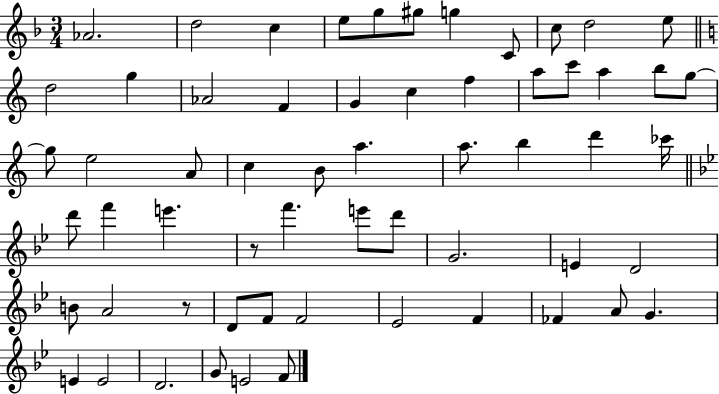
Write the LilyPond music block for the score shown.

{
  \clef treble
  \numericTimeSignature
  \time 3/4
  \key f \major
  aes'2. | d''2 c''4 | e''8 g''8 gis''8 g''4 c'8 | c''8 d''2 e''8 | \break \bar "||" \break \key c \major d''2 g''4 | aes'2 f'4 | g'4 c''4 f''4 | a''8 c'''8 a''4 b''8 g''8~ | \break g''8 e''2 a'8 | c''4 b'8 a''4. | a''8. b''4 d'''4 ces'''16 | \bar "||" \break \key g \minor d'''8 f'''4 e'''4. | r8 f'''4. e'''8 d'''8 | g'2. | e'4 d'2 | \break b'8 a'2 r8 | d'8 f'8 f'2 | ees'2 f'4 | fes'4 a'8 g'4. | \break e'4 e'2 | d'2. | g'8 e'2 f'8 | \bar "|."
}